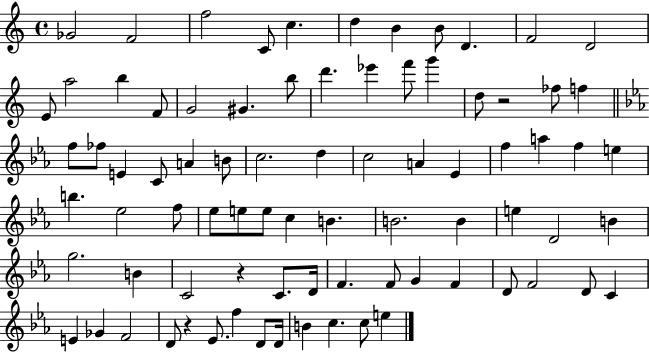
Gb4/h F4/h F5/h C4/e C5/q. D5/q B4/q B4/e D4/q. F4/h D4/h E4/e A5/h B5/q F4/e G4/h G#4/q. B5/e D6/q. Eb6/q F6/e G6/q D5/e R/h Fb5/e F5/q F5/e Fb5/e E4/q C4/e A4/q B4/e C5/h. D5/q C5/h A4/q Eb4/q F5/q A5/q F5/q E5/q B5/q. Eb5/h F5/e Eb5/e E5/e E5/e C5/q B4/q. B4/h. B4/q E5/q D4/h B4/q G5/h. B4/q C4/h R/q C4/e. D4/s F4/q. F4/e G4/q F4/q D4/e F4/h D4/e C4/q E4/q Gb4/q F4/h D4/e R/q Eb4/e. F5/q D4/e D4/s B4/q C5/q. C5/e E5/q